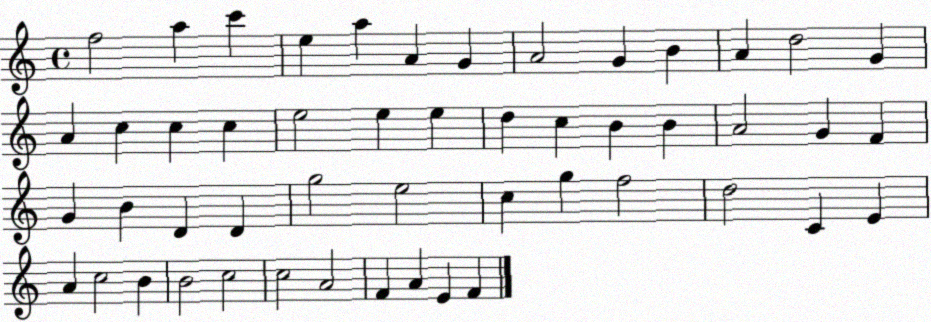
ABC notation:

X:1
T:
M:C
L:1/8
K:C
f4 a2 c'2 | e2 a2 A2 G2 | A4 G2 B2 | A2 d4 G2 |
A2 c2 c2 c2 | e4 e2 e2 | d2 c2 B2 B2 | A4 G2 F2 |
G2 B2 D2 D2 | g4 e4 | c2 g2 f4 | d4 C2 E2 |
A2 c4 B2 | B4 c4 | c4 A4 | F2 A2 E2 F2 |]